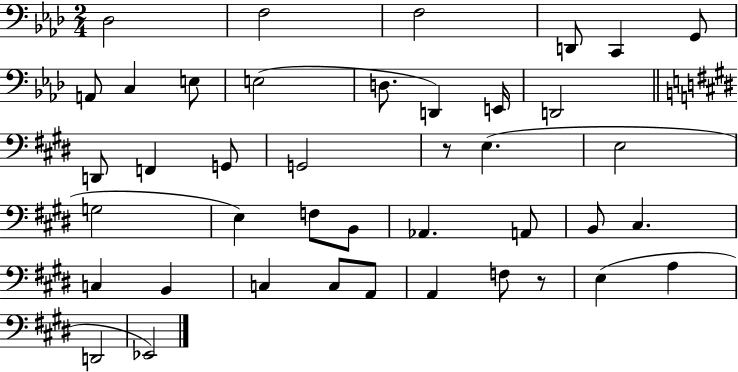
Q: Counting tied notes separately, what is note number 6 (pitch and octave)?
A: G2